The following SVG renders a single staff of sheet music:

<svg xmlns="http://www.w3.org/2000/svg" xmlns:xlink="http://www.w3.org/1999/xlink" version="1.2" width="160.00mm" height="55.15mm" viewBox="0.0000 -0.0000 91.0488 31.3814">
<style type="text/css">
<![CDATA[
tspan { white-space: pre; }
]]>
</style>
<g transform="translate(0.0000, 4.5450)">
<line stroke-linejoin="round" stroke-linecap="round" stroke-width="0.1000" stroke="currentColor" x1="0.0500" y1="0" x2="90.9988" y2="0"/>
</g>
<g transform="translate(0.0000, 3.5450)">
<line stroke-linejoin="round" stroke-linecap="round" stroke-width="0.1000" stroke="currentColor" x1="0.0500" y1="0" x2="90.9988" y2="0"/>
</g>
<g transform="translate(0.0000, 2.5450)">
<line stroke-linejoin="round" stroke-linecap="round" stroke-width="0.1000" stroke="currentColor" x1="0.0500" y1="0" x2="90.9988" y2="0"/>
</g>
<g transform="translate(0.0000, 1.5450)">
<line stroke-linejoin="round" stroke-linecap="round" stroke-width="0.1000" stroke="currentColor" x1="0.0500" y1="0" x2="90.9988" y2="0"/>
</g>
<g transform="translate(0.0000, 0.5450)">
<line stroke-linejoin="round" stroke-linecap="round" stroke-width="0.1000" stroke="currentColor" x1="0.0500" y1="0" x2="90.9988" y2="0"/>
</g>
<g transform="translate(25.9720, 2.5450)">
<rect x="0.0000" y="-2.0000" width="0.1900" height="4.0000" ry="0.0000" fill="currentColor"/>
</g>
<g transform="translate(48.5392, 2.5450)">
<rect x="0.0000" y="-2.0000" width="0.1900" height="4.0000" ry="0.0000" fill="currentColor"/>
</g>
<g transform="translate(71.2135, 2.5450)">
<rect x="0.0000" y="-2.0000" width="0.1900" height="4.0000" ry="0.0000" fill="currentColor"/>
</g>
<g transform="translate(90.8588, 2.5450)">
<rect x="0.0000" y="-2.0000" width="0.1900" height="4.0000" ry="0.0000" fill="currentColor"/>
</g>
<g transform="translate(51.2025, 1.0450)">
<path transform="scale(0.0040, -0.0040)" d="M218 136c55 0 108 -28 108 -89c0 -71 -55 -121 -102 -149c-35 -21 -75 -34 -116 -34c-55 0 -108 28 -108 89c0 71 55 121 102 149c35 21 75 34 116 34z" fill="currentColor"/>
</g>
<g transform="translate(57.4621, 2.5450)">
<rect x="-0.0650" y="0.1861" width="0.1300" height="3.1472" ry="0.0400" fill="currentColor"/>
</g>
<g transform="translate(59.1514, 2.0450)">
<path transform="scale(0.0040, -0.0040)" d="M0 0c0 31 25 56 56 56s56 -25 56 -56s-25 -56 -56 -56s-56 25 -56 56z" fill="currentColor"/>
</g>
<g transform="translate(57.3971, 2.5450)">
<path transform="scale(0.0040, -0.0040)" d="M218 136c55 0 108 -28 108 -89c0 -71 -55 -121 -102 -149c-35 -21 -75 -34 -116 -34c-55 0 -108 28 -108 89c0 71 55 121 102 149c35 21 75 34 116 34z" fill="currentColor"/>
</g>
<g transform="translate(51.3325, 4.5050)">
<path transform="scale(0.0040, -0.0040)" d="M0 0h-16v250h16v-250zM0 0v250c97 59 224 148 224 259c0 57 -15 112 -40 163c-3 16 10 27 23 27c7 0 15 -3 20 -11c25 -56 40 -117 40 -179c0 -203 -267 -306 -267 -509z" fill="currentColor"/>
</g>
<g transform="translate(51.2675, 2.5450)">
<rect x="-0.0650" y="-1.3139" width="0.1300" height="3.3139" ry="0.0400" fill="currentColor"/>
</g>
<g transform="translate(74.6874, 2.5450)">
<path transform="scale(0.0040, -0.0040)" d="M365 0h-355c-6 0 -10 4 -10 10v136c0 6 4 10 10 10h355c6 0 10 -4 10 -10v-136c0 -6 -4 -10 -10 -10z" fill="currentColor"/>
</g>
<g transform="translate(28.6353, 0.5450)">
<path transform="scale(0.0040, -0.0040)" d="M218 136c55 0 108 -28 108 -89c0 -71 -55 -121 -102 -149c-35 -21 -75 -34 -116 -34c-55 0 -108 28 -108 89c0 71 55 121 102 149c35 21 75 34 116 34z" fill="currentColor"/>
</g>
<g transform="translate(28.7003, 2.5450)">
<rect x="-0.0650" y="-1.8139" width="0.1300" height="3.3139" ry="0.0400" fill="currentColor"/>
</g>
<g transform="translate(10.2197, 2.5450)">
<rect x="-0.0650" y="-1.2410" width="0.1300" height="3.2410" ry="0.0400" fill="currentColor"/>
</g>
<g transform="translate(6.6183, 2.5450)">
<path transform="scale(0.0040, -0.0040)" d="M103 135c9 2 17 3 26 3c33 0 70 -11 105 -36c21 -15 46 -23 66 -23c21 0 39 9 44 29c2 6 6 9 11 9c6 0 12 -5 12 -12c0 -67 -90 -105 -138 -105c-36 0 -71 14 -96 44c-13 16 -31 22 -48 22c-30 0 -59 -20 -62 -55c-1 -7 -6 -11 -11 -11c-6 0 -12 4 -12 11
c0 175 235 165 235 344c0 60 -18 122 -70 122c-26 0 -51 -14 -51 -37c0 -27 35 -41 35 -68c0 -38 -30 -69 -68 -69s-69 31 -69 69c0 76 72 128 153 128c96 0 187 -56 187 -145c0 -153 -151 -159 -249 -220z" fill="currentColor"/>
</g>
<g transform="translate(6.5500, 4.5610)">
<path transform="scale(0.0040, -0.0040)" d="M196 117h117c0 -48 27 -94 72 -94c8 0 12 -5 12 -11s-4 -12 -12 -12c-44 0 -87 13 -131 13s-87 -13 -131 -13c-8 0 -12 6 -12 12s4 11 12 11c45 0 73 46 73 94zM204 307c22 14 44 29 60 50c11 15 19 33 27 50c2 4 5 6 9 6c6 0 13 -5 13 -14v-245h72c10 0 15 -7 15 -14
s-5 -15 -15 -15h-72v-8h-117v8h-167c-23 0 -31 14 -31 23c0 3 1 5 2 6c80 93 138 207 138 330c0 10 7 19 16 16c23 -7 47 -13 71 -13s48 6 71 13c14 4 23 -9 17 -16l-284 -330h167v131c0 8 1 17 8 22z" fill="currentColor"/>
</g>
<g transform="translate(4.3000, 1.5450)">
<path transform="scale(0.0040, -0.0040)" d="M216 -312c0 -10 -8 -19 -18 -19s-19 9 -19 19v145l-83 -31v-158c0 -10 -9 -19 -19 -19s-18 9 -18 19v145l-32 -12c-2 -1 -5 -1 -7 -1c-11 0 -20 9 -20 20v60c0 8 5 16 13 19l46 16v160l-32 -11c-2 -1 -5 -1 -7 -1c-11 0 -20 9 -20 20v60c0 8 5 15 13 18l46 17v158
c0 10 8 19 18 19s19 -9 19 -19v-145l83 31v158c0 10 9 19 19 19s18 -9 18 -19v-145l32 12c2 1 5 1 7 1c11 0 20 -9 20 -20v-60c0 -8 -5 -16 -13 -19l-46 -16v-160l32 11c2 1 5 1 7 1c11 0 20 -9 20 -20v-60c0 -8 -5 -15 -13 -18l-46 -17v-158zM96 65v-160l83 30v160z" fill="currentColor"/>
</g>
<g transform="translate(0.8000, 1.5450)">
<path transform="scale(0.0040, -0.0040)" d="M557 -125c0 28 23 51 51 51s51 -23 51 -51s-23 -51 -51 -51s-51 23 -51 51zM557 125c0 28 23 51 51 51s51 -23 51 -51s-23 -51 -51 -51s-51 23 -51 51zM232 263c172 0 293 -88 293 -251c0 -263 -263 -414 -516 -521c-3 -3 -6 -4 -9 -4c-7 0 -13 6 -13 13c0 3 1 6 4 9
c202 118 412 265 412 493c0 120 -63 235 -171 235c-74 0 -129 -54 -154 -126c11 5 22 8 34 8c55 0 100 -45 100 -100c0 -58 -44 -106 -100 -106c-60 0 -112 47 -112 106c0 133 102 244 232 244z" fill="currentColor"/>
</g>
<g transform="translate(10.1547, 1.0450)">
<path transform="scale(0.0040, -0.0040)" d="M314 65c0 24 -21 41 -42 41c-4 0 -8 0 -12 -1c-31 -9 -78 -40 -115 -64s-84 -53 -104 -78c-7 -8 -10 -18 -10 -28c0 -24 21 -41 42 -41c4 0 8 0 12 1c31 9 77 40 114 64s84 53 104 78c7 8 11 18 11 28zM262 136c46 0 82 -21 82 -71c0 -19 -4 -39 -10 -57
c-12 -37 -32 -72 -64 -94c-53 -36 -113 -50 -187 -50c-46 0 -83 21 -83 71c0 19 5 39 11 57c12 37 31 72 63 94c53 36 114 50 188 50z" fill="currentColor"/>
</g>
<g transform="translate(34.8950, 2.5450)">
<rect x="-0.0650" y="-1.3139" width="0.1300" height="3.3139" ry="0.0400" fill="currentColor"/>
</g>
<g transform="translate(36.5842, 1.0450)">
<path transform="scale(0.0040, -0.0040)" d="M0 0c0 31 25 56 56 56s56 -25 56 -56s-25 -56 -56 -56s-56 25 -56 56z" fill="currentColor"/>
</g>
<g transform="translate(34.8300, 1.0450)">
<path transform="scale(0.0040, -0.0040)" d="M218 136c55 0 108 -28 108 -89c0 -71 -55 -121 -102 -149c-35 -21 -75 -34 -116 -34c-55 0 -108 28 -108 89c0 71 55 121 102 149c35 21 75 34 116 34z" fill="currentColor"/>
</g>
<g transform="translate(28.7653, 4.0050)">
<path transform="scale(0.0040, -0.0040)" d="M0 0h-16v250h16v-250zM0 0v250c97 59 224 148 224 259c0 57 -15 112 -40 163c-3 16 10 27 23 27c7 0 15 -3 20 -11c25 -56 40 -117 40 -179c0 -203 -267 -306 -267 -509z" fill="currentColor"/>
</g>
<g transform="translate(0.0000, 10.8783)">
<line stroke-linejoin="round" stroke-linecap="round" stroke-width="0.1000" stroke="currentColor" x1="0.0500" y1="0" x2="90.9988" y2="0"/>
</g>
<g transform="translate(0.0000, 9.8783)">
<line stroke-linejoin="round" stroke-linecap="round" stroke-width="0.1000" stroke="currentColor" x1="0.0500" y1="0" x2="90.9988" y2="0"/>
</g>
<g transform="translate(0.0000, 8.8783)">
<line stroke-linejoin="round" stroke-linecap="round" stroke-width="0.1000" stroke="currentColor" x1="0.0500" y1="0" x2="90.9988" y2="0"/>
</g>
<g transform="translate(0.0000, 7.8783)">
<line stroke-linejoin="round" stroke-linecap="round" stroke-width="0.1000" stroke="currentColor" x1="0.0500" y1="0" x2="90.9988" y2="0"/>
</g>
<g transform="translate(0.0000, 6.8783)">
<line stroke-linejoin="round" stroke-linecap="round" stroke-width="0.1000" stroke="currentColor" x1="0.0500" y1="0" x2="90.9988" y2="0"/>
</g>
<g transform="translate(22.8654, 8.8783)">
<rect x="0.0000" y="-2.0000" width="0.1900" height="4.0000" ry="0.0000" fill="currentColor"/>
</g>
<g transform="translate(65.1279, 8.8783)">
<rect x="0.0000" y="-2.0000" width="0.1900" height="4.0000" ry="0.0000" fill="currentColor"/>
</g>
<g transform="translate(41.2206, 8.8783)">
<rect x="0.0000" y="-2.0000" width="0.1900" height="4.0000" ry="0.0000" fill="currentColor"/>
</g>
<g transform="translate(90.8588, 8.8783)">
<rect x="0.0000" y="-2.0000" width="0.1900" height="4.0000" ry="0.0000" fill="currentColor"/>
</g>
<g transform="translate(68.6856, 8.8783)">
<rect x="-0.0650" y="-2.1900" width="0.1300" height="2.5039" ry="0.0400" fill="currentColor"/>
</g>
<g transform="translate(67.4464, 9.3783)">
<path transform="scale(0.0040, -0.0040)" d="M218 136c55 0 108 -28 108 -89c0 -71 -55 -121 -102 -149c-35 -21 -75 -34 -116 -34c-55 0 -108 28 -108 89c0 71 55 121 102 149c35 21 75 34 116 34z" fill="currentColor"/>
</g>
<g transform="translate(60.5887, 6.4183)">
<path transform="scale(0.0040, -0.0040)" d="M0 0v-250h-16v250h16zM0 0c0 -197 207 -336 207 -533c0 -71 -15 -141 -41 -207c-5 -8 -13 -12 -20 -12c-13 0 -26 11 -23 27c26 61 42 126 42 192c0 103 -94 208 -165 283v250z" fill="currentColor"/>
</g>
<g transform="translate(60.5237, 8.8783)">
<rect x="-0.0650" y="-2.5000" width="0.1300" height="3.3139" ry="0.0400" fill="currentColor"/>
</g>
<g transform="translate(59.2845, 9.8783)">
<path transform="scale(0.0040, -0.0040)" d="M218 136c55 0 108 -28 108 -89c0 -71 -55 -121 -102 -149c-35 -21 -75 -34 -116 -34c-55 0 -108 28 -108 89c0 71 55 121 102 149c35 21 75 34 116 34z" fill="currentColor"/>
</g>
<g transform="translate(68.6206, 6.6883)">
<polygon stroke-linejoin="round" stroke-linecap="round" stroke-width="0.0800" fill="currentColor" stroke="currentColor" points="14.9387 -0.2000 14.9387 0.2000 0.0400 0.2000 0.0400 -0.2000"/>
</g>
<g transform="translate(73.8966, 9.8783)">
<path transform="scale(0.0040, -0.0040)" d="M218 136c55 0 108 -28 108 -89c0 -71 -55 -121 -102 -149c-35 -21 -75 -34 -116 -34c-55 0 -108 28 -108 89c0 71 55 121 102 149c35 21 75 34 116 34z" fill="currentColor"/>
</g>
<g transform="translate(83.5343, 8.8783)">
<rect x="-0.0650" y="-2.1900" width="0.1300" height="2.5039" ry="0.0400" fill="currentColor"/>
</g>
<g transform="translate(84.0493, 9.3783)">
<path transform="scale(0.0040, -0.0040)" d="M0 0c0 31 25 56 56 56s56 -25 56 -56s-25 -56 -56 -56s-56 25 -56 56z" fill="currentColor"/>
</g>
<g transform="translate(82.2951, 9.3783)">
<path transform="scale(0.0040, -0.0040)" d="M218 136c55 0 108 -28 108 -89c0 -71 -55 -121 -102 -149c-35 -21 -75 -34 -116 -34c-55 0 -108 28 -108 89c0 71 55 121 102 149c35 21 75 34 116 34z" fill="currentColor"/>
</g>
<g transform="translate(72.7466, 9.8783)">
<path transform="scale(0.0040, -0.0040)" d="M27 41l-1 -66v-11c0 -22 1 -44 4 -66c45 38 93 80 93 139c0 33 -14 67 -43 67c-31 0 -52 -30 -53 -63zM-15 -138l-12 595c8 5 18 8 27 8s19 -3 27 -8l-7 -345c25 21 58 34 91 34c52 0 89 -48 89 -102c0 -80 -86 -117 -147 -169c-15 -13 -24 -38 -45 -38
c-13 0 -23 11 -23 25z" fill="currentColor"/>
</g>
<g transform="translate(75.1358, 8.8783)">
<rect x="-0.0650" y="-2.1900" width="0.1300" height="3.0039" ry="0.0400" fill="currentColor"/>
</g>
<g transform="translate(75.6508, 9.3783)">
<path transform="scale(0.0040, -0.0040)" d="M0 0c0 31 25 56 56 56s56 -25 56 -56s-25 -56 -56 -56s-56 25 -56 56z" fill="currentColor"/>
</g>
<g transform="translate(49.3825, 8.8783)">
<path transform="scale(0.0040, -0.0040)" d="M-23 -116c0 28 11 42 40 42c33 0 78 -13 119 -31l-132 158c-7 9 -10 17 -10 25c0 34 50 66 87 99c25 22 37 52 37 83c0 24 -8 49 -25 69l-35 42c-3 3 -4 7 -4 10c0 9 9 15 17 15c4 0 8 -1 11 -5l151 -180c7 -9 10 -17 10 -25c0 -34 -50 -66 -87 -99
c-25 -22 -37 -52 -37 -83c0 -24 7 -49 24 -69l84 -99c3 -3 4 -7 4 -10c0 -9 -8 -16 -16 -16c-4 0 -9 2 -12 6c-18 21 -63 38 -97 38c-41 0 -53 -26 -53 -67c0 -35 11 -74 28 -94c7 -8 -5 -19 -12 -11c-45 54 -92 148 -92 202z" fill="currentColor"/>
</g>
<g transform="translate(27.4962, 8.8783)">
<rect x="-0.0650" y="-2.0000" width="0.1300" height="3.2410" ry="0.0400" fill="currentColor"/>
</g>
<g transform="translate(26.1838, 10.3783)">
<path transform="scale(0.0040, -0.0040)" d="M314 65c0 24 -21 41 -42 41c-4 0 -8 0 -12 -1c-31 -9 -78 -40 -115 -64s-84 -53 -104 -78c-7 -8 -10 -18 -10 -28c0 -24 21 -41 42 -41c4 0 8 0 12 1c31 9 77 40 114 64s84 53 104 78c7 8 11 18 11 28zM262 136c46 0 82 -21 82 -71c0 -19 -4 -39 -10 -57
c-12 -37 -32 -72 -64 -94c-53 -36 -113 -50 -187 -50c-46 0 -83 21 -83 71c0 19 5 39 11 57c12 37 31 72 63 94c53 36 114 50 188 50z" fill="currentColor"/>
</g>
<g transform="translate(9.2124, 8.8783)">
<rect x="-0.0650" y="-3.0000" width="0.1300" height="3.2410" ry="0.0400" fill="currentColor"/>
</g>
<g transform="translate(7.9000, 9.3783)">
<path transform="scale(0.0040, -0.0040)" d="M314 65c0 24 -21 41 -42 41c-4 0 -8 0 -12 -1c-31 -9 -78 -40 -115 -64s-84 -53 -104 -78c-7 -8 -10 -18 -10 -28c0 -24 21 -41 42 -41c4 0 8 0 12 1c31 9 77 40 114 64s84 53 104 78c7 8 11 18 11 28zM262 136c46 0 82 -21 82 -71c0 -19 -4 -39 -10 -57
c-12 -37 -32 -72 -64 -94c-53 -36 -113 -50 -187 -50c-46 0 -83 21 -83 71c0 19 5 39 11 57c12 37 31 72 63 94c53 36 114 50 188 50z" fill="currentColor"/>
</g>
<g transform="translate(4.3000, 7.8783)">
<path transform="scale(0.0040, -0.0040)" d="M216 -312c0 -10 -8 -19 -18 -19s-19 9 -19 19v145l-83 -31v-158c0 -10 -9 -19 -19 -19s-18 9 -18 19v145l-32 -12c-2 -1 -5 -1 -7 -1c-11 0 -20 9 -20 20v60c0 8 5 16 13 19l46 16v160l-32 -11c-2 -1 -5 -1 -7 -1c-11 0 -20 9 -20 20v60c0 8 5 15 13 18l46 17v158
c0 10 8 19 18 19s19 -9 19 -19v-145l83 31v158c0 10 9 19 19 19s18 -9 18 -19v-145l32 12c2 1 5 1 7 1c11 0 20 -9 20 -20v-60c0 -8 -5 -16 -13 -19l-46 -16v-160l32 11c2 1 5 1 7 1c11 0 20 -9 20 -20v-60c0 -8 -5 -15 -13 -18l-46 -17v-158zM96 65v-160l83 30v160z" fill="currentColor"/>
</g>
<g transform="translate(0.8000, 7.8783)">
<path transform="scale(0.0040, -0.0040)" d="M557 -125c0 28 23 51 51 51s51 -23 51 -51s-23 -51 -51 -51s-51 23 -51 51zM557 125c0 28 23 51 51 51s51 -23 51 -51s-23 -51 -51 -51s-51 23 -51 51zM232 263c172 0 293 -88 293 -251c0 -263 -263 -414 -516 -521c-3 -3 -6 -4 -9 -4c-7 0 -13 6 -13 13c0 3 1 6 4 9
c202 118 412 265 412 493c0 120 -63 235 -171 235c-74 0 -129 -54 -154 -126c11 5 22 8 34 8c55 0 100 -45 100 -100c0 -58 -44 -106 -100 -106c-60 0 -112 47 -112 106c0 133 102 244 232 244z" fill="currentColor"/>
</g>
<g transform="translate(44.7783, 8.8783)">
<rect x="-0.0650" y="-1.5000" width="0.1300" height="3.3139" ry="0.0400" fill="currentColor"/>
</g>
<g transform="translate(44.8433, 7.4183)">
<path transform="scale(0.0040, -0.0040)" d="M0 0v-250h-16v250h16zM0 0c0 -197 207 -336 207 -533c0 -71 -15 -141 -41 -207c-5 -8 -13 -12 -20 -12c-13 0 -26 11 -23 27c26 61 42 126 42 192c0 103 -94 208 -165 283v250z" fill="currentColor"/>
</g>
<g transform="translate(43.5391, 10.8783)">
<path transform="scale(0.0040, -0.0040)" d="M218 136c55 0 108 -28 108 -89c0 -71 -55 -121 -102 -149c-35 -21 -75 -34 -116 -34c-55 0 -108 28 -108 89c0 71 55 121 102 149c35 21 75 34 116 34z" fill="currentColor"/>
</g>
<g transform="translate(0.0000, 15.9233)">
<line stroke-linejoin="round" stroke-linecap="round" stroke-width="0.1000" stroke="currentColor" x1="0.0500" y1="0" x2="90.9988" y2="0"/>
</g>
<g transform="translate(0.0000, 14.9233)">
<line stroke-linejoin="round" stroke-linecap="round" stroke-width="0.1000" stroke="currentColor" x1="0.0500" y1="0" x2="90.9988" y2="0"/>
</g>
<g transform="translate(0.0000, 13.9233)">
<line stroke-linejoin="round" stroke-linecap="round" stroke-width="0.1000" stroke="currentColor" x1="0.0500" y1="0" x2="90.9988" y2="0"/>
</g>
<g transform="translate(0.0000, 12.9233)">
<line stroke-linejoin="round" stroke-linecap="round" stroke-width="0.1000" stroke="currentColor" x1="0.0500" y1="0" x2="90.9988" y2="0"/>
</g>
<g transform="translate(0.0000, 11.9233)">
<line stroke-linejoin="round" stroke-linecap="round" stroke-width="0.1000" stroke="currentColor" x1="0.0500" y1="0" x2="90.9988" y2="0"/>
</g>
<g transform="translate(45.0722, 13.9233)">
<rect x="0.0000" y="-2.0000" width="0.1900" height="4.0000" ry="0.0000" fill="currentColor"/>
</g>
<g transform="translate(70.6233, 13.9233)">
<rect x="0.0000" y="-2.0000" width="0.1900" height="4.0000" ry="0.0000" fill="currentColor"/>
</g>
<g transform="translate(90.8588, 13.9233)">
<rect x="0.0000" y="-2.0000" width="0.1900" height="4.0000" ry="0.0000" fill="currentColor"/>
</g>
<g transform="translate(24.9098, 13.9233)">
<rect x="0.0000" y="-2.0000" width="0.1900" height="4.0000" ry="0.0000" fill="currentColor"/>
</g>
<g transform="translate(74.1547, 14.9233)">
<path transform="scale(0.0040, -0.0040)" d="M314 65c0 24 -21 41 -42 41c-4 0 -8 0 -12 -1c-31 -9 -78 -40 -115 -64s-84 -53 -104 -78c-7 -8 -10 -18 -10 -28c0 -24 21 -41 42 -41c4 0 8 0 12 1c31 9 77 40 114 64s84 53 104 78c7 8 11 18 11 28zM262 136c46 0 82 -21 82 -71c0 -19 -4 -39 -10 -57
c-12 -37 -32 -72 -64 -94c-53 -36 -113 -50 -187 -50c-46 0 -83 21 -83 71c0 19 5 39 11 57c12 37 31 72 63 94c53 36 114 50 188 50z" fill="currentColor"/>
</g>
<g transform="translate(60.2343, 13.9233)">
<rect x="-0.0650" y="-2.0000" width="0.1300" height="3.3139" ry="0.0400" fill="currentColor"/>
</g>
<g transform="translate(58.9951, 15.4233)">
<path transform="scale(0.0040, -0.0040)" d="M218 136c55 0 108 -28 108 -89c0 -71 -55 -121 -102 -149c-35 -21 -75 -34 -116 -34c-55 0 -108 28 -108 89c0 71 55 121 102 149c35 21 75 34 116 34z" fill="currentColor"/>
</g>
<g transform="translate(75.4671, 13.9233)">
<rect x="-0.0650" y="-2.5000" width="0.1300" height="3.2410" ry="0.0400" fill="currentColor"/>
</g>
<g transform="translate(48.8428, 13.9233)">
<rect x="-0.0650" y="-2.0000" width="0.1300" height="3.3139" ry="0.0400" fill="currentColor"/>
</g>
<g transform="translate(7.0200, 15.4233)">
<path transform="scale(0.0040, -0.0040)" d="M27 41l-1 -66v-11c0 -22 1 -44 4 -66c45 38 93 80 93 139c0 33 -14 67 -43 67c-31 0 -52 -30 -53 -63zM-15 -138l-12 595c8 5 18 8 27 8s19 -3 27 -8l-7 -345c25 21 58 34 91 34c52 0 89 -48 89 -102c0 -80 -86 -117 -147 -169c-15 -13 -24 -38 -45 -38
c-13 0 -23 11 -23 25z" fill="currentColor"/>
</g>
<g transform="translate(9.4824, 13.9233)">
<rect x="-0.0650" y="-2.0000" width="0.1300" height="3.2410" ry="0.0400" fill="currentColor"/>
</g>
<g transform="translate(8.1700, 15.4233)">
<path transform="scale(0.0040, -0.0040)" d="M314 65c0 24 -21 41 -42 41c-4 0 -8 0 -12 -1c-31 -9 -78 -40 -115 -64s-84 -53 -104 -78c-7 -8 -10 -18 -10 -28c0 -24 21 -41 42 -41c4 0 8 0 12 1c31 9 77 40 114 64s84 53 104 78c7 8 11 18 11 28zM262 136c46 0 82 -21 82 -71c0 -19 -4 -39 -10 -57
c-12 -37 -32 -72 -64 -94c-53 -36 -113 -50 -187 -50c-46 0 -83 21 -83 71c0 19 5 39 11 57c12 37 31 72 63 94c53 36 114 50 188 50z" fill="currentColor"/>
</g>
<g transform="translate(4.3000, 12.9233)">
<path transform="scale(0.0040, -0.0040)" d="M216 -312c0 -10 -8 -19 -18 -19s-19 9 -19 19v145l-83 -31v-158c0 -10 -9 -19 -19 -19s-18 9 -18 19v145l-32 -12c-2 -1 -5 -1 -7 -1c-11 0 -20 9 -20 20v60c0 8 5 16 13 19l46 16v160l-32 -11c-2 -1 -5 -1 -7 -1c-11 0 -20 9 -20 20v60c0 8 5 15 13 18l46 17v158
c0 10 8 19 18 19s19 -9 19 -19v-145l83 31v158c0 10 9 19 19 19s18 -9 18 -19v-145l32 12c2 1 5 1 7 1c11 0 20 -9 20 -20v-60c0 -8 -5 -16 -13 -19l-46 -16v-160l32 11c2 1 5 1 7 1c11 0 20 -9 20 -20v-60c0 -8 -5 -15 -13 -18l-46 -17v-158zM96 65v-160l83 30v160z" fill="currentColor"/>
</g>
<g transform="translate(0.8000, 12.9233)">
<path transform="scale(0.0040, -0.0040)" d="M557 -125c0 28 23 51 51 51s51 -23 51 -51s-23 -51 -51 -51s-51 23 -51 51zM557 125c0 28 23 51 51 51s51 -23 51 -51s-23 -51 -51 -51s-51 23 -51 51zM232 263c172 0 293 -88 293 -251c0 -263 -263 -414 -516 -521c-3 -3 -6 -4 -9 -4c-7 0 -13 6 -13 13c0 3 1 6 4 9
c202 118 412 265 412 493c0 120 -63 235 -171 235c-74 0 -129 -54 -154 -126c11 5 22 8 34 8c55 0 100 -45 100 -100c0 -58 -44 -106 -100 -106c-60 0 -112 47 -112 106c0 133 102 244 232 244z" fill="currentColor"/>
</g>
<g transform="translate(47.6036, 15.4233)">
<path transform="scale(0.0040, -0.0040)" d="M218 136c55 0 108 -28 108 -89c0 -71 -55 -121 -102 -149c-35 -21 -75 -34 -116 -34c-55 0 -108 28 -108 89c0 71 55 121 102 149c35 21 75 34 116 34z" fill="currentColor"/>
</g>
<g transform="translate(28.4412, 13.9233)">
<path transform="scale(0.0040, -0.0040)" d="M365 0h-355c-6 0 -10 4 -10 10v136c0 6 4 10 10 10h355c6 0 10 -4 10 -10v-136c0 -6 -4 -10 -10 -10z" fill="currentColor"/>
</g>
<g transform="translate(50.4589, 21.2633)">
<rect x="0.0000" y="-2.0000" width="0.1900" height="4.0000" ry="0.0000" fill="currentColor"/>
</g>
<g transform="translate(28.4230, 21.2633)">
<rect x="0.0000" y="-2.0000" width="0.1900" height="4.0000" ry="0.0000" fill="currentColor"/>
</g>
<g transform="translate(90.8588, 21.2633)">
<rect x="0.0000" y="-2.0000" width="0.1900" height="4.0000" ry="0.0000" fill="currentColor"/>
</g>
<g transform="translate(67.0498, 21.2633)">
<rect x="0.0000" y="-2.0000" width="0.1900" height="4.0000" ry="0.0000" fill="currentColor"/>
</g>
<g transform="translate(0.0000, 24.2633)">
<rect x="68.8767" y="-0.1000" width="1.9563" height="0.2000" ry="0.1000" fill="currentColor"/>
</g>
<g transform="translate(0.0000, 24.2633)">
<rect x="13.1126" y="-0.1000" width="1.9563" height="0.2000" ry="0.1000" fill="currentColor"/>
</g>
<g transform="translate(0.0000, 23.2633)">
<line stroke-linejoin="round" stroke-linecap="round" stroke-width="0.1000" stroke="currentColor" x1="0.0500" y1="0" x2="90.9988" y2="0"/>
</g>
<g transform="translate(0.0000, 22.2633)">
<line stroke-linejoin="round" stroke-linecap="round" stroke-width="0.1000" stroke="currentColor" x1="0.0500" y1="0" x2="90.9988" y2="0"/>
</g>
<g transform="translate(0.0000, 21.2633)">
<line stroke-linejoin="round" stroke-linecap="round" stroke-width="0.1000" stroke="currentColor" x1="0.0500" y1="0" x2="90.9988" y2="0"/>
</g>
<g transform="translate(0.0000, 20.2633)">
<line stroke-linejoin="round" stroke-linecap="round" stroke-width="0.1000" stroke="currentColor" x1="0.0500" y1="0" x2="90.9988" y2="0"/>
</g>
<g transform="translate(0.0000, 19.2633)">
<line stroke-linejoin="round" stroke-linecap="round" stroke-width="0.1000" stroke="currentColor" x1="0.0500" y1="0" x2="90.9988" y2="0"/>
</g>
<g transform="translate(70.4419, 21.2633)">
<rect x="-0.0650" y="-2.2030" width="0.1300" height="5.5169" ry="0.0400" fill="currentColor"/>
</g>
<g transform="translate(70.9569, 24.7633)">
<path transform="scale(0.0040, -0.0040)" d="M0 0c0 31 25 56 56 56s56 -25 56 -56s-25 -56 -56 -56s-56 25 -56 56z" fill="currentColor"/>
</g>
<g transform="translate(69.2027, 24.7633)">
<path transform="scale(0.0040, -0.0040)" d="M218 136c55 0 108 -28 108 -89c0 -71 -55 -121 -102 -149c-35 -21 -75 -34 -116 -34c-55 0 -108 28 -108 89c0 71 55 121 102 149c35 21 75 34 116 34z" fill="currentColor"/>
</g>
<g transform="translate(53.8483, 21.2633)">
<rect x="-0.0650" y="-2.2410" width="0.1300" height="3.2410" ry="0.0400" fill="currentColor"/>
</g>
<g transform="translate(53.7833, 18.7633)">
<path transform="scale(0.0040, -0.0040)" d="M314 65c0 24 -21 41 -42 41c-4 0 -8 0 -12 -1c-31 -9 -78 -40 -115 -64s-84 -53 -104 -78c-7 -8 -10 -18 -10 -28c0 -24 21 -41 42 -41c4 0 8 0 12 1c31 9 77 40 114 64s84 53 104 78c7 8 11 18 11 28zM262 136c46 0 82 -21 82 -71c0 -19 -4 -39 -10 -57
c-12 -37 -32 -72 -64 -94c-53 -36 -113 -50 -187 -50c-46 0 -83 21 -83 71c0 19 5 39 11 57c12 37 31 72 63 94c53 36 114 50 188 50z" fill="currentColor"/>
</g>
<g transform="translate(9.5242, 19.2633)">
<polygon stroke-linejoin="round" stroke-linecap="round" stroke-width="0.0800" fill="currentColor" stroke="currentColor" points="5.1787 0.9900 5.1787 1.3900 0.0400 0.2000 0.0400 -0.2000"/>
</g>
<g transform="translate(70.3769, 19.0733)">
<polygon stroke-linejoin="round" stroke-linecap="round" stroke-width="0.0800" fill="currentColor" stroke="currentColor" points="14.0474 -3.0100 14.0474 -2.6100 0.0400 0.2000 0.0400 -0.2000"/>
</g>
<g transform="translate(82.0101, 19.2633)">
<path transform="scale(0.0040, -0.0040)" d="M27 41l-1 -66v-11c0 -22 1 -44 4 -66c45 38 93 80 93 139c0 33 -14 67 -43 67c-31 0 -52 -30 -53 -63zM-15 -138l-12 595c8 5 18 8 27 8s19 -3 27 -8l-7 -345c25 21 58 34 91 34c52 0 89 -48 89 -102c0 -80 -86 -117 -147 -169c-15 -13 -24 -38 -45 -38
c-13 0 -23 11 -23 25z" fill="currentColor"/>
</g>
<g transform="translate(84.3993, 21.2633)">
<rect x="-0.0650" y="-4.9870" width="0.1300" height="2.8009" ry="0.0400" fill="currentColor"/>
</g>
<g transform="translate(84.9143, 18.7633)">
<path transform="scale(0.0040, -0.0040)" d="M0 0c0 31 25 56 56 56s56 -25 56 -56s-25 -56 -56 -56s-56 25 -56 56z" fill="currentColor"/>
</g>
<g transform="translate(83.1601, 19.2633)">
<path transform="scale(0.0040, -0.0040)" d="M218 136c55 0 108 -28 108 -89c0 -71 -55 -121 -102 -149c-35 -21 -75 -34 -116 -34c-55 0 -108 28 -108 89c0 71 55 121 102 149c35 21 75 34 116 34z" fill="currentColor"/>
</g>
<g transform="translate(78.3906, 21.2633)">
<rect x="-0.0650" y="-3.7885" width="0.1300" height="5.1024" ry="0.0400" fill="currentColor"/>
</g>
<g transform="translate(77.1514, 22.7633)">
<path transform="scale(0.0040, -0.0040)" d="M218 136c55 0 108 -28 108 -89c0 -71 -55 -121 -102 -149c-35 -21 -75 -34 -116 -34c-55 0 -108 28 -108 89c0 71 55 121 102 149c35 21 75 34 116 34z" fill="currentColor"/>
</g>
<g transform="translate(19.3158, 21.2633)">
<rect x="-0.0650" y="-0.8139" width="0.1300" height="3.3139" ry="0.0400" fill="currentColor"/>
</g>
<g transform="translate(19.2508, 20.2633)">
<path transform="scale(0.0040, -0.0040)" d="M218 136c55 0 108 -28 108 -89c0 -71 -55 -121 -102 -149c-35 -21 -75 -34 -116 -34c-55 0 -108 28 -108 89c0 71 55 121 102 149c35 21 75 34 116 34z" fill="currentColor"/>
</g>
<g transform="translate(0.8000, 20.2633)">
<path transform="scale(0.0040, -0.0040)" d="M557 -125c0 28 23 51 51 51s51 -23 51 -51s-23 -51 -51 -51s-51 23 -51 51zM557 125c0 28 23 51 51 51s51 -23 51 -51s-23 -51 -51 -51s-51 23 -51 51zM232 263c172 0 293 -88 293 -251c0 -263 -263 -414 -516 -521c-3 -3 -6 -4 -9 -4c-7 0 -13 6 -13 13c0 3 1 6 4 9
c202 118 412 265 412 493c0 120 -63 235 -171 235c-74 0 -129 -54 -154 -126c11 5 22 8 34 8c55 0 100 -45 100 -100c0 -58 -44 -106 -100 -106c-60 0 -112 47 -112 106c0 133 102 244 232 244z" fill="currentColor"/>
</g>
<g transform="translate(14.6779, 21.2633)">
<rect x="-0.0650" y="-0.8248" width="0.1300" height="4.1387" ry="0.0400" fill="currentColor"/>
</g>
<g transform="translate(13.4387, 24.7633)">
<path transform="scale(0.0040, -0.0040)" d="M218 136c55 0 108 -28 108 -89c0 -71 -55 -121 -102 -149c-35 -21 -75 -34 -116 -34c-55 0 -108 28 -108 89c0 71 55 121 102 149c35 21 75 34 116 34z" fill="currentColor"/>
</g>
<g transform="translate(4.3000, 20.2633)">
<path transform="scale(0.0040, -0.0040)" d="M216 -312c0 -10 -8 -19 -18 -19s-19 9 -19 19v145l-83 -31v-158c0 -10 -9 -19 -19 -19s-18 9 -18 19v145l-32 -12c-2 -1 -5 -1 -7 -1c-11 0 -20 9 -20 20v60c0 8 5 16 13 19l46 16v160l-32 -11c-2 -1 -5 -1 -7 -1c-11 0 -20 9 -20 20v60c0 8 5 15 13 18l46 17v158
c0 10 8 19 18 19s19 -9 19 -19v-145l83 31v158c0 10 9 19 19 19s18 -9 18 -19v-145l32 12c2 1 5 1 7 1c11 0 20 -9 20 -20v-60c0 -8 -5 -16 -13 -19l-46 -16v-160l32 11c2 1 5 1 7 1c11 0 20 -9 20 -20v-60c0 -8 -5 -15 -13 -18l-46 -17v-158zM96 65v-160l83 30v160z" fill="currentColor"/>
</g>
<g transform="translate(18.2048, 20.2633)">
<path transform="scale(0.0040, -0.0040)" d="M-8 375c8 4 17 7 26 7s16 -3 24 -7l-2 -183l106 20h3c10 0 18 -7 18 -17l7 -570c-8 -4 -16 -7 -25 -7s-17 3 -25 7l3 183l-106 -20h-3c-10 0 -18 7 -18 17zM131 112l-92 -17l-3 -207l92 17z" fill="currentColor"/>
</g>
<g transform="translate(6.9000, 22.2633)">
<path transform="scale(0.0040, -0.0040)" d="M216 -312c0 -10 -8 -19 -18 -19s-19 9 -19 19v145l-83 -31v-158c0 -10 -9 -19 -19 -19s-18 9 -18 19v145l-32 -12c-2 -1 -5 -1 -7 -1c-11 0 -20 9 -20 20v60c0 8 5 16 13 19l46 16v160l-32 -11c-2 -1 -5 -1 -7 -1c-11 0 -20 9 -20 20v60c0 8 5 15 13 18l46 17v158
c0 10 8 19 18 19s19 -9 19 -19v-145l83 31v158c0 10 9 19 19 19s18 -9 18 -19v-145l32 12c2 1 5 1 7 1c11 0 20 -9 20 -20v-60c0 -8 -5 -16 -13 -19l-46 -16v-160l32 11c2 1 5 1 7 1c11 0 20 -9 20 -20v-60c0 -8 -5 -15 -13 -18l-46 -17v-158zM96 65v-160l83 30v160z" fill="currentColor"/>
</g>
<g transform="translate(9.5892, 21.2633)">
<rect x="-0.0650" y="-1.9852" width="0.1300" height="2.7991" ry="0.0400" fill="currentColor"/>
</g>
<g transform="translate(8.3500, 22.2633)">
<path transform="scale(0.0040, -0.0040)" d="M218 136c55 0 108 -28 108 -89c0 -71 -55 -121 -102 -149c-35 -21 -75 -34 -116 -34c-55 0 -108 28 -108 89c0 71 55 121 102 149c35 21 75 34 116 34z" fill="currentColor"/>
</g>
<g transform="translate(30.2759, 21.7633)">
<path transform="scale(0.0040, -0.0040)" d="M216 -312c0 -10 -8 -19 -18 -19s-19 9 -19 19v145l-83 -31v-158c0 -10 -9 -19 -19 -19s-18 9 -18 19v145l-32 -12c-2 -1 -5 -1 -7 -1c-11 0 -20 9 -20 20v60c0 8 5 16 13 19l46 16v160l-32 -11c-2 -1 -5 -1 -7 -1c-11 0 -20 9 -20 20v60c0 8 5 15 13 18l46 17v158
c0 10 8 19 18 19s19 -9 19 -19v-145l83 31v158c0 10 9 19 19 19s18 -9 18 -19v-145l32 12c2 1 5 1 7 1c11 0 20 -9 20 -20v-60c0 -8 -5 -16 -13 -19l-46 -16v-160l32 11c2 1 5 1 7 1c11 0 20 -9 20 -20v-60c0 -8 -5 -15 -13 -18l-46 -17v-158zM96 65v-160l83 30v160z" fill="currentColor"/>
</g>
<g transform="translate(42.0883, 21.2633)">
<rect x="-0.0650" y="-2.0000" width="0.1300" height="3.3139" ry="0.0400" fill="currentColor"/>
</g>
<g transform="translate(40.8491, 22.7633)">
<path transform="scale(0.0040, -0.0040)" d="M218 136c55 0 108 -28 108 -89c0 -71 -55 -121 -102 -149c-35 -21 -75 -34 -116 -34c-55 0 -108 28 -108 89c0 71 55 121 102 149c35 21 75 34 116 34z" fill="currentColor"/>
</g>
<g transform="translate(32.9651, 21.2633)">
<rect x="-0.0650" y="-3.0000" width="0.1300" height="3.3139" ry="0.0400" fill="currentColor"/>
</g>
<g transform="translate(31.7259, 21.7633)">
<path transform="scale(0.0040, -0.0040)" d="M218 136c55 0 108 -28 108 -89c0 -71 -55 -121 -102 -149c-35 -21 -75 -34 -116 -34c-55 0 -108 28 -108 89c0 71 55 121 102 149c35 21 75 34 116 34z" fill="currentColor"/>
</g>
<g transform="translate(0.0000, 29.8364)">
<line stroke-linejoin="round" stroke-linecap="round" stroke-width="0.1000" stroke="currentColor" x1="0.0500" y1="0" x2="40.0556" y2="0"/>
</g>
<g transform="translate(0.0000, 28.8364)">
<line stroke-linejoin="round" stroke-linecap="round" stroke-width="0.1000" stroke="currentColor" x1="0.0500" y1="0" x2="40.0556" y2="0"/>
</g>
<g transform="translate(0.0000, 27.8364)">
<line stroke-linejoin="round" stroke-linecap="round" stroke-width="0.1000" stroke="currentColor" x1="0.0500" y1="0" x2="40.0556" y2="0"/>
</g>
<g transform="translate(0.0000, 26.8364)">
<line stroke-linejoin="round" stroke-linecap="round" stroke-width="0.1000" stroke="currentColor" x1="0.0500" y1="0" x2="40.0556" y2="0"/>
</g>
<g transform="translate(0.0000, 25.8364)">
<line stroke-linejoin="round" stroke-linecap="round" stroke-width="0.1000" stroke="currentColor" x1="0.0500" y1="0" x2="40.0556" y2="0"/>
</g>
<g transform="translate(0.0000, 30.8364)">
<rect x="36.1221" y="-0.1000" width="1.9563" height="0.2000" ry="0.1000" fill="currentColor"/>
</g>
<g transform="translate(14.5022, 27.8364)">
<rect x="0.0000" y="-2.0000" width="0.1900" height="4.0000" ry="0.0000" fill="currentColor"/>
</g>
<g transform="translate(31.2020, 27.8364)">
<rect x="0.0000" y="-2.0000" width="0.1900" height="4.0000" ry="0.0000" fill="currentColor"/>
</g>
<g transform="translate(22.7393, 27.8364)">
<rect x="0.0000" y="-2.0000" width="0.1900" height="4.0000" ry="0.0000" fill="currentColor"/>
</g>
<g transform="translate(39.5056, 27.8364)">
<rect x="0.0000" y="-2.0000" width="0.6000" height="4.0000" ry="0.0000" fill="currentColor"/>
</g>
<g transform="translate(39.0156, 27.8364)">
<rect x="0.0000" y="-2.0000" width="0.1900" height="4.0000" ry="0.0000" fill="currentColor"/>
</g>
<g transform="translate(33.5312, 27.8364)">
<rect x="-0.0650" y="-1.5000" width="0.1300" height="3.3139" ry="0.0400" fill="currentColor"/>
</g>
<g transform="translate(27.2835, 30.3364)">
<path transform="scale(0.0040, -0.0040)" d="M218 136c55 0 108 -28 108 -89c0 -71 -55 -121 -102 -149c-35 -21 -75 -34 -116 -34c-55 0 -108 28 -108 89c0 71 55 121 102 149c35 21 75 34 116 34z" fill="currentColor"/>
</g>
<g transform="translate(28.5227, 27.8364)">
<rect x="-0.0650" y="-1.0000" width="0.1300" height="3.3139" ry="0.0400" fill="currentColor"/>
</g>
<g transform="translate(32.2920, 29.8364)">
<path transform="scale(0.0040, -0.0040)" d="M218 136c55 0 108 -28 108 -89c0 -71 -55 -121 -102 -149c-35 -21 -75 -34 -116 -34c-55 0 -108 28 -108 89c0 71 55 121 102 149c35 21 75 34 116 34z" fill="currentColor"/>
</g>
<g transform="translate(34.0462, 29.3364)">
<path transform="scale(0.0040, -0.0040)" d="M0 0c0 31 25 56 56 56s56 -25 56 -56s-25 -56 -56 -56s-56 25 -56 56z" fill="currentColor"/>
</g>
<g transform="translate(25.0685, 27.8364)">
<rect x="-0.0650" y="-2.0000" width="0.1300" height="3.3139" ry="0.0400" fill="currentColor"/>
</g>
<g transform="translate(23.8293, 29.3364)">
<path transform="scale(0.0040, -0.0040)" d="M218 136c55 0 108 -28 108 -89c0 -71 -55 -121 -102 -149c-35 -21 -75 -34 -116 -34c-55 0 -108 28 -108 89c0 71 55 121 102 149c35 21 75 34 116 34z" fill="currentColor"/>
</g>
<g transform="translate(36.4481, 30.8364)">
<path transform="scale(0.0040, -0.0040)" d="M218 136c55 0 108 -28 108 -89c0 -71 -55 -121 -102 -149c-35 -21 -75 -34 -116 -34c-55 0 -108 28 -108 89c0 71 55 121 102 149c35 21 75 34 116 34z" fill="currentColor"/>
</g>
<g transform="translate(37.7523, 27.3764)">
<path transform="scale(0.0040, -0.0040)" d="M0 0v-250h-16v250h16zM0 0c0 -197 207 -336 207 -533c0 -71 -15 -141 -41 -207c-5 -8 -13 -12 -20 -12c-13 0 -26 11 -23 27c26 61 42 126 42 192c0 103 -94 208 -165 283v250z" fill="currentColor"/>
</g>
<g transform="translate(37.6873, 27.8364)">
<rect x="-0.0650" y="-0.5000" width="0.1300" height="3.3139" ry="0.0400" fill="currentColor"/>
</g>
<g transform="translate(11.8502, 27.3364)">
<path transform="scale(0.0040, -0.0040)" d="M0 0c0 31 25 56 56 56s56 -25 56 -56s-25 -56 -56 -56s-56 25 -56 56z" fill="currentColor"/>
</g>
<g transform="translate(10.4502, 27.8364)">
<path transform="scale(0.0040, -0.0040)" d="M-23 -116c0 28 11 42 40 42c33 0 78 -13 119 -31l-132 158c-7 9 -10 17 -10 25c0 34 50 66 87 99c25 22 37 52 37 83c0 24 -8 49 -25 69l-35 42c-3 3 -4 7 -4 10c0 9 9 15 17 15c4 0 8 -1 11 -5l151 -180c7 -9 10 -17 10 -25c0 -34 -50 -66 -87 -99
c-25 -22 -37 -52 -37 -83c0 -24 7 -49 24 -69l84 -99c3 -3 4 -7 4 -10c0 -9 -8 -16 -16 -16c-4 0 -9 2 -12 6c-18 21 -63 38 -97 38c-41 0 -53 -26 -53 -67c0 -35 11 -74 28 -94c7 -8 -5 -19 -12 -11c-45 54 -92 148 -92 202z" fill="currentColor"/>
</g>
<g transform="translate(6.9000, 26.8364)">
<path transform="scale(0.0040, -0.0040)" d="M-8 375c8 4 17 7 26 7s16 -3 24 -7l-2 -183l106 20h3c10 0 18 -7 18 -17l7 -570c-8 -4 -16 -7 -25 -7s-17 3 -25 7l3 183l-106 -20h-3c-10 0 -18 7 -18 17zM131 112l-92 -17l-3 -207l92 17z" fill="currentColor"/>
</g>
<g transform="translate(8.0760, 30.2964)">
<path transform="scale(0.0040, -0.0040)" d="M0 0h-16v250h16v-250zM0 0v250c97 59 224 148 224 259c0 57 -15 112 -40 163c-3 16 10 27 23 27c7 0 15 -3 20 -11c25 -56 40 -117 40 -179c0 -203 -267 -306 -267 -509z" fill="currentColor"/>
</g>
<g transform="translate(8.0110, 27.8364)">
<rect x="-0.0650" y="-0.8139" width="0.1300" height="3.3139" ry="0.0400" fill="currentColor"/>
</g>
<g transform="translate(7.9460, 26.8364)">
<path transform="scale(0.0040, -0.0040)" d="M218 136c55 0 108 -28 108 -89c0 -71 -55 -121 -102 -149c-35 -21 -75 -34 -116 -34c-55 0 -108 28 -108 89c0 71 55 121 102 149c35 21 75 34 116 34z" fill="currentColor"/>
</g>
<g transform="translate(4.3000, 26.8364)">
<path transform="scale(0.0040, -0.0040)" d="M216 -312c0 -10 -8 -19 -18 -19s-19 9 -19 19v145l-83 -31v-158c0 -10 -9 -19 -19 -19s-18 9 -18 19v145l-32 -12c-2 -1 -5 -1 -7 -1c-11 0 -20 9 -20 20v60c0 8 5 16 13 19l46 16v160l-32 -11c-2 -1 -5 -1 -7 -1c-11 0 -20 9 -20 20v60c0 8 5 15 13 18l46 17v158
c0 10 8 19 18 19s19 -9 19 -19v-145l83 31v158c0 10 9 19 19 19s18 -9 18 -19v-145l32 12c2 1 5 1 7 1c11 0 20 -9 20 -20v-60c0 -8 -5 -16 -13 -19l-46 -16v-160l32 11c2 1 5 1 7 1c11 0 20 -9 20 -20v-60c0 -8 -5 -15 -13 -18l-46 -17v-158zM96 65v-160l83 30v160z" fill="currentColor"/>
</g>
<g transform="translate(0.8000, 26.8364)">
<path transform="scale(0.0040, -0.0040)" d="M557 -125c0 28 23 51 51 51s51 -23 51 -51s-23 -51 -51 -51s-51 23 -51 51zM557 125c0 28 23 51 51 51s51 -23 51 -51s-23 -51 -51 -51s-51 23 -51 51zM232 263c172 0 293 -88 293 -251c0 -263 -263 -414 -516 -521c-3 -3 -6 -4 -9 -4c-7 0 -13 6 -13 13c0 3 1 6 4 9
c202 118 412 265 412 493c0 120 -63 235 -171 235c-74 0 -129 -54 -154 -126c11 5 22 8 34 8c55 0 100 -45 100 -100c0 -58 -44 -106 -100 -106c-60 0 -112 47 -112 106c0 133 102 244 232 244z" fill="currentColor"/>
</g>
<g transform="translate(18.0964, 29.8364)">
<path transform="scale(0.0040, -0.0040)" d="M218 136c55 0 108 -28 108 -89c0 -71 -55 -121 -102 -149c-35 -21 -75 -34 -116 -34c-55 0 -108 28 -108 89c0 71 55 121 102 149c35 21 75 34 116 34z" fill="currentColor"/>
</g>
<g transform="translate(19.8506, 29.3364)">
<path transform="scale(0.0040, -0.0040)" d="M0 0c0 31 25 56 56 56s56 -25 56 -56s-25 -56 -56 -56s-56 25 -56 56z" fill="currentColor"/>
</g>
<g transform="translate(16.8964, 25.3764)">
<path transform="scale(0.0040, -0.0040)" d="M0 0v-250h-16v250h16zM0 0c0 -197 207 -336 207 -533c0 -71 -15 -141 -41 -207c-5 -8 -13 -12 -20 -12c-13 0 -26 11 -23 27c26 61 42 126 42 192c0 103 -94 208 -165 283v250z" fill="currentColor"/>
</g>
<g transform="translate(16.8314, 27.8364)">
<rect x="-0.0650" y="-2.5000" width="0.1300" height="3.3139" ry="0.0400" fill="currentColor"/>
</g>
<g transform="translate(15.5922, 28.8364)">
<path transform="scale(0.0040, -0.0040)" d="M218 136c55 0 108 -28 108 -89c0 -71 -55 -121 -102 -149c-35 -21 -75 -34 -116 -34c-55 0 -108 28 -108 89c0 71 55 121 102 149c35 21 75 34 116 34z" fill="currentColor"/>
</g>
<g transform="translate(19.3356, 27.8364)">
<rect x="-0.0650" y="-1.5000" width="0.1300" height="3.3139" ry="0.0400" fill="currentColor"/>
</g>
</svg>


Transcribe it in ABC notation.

X:1
T:
M:2/4
L:1/8
K:G clef=bass
G,4 | A, G,3 | G, D,3 | z4 |
C,4 | A,,4 | G,, z2 B,, | C, _B,,3/2 C,3/2 |
_A,,4 | z4 | A,,2 A,,2 | B,,4 |
^B,, D,, =F,2 | ^C,2 A,,2 | B,4 | D,,3/2 A,, _A,3/2 |
=F, z3 | B,, G,,3 | A,,2 F,,2 | G,,3 E,, |]